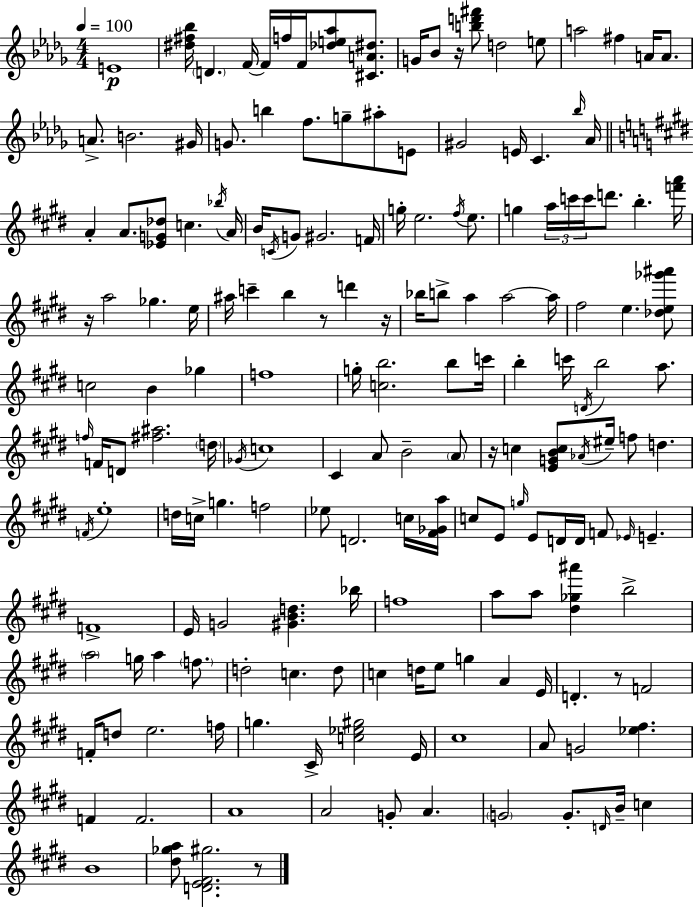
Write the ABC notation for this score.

X:1
T:
M:4/4
L:1/8
Q:1/4=100
K:Bbm
!p!=E8 | [^d^fb]/2 =D3 =F/2- =F/2 =f/2 =F/2 [_d=ea] [^C=A^d]3/2 | =G/2 B z/2 [=b=d'^f'] =d4 =e | =a4 ^f2 =A/2 =A3/2 |
!accent!=A3/2 =B6 ^G/2 | =G3/2 =b2 f3/2 !tenuto!=g .^a =E | ^G4 =E/2 C3 {b/2} A/2 ||
K:E
.A2 A3/2 [_E=G_d] =c3 {/_b/2} A/2 | B/2 {/=C/2} =G ^G6 =F/2 | .=g/2 e6 {/f/2} e3/2 | =g2 (3a/2 =c'/2 =c'/2 =d'3/2 .b3 [=f'a']/2 |
z/2 a4 _g3 e/2 | ^a/2 !tenuto!=c'2 b2 z =d'2 z/2 | _b/2 !accent!=b a2 a4- a/2 | f4 e3 [_de_g'^a'] |
=c4 B2 _g2 | =f8 | .=g/2 [=cb]6 b =c'/2 | .b2 =c'/2 {/=D/2} b4 a3/2 |
{=f/2} =F/2 =D [^f^a]6 =d/2 | {/_G/2} =c8 | C2 A !tenuto!B4 A | z/2 =c2 [E=GB=c] {/_A/2} !tenuto!^e/2 =f =d3 |
{/=F/2} .e8 | =d/2 !accent!=c/2 =g3 =f4 | _e =D6 =c/2 [F_Ga]/2 | =c E {=g/2} E =D/2 =D/2 =F {_E/2} !tenuto!=E3 |
!accent!=F8 | E/2 =G4 [^GB=d]3 _b/2 | =f8 | a a [d_g^a']2 !accent!b4 |
a4 =g/2 a2 =f3/2 | .=d4 =c3 =d | =c2 =d/2 e =g2 A2 E/2 | .=D3 z =F4 |
.=F/2 =d e6 =f/2 | =g3 !accent!C/2 [=c_e^g]4 =E/2 | c8 | A =G4 [_ef]3 |
=F2 =F6 | A8 | A4 .=G A3 | =G4 .=G3/2 {=D/2} !tenuto!B/2 =c2 |
B8 | [d_ga] [=DEF^g]6 z |]